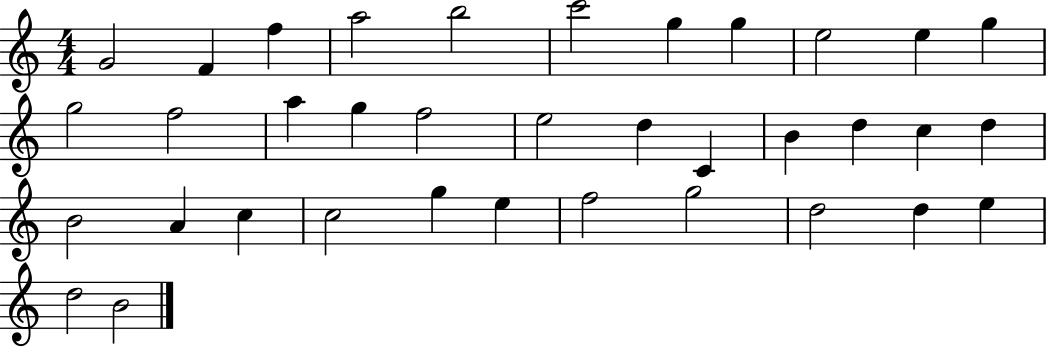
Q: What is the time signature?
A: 4/4